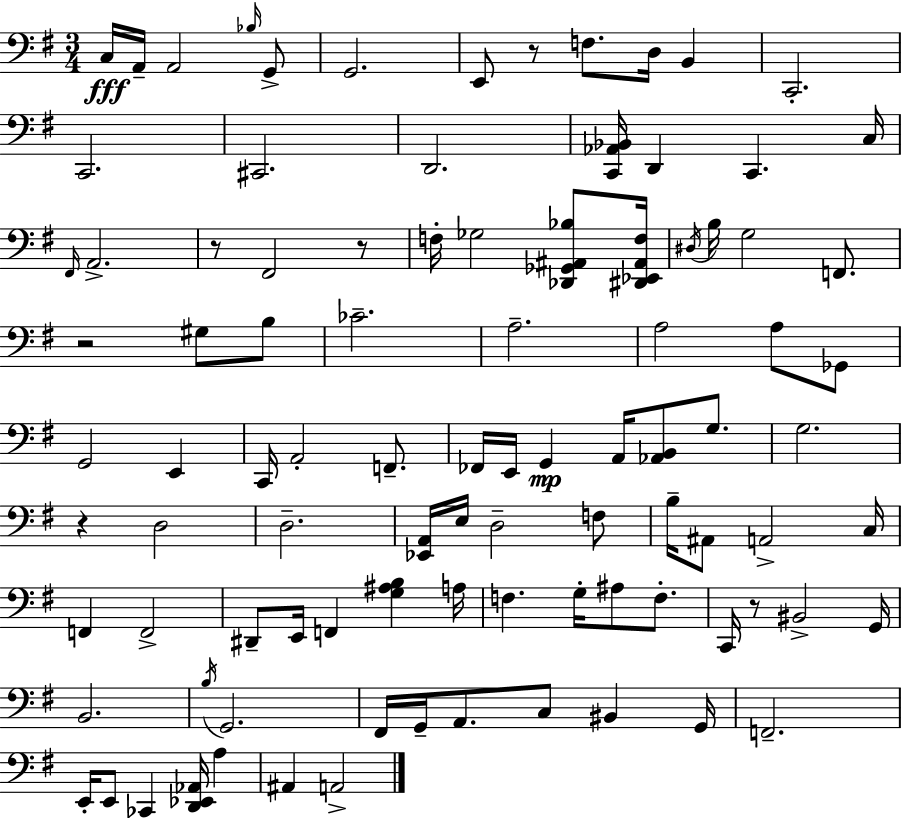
C3/s A2/s A2/h {Bb3/s} G2/e G2/h. E2/e R/e F3/e. D3/s B2/q C2/h. C2/h. C#2/h. D2/h. [C2,Ab2,Bb2]/s D2/q C2/q. C3/s {F#2/s} A2/h. R/e F#2/h R/e F3/s Gb3/h [Db2,Gb2,A#2,Bb3]/e [D#2,Eb2,A#2,F3]/s {D#3/s} B3/s G3/h F2/e. R/h G#3/e B3/e Cb4/h. A3/h. A3/h A3/e Gb2/e G2/h E2/q C2/s A2/h F2/e. Fb2/s E2/s G2/q A2/s [Ab2,B2]/e G3/e. G3/h. R/q D3/h D3/h. [Eb2,A2]/s E3/s D3/h F3/e B3/s A#2/e A2/h C3/s F2/q F2/h D#2/e E2/s F2/q [G3,A#3,B3]/q A3/s F3/q. G3/s A#3/e F3/e. C2/s R/e B#2/h G2/s B2/h. {B3/s} G2/h. F#2/s G2/s A2/e. C3/e B#2/q G2/s F2/h. E2/s E2/e Cb2/q [D2,Eb2,Ab2]/s A3/q A#2/q A2/h